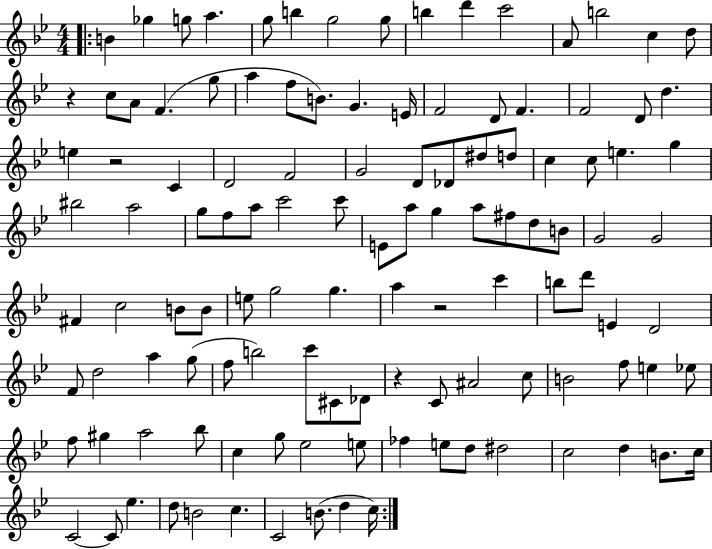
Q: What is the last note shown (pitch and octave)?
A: C5